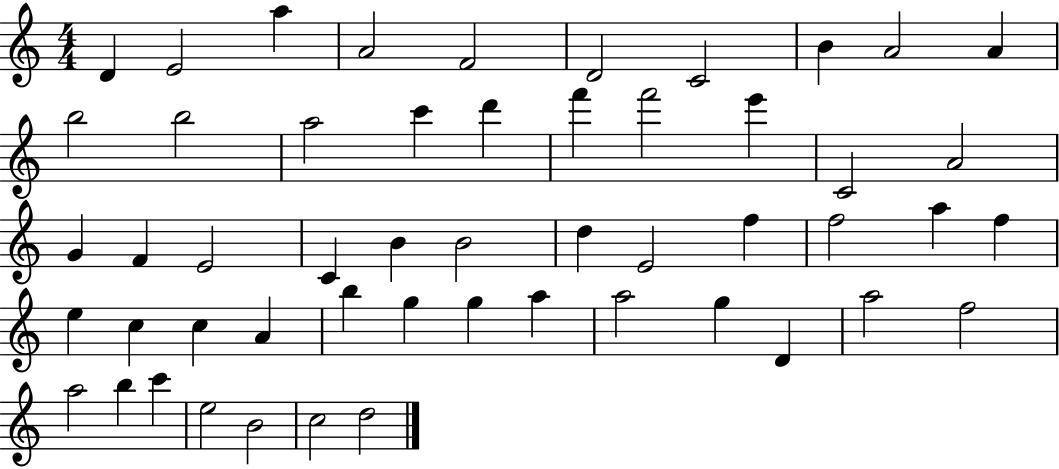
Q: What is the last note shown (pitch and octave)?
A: D5